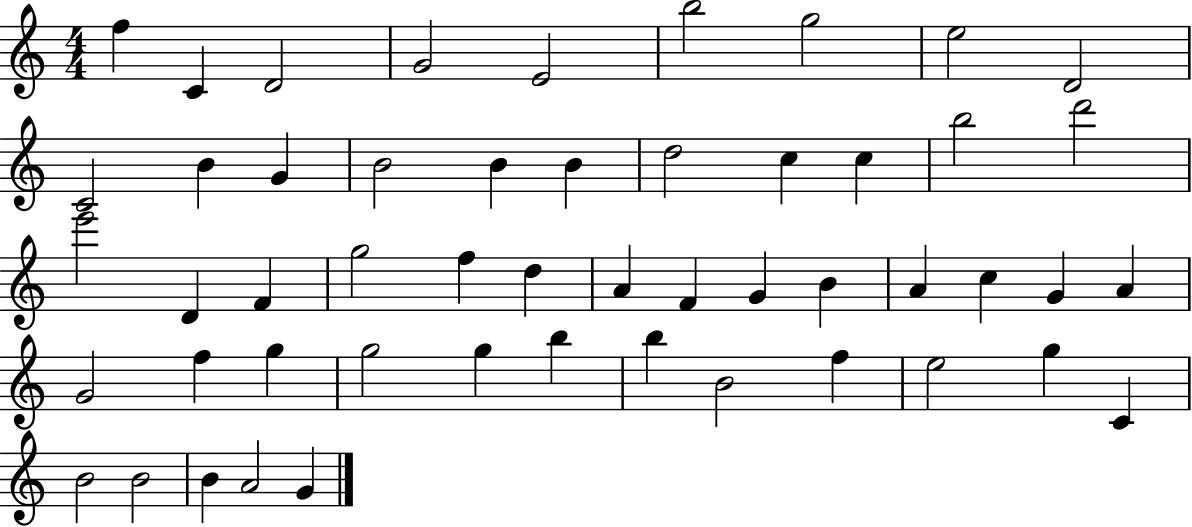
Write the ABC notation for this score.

X:1
T:
M:4/4
L:1/8
K:C
f2 C2 D4 | G4 E4 | b4 g4 | e4 D4 |
C4 B2 G2 | B4 B2 B2 | d4 c2 c2 | b4 d'4 |
e'4 D2 F2 | g4 f2 d2 | A2 F2 G2 B2 | A2 c2 G2 A2 |
G4 f2 g2 | g4 g2 b2 | b2 B4 f2 | e4 g2 C2 |
B4 B4 | B2 A4 G2 |]